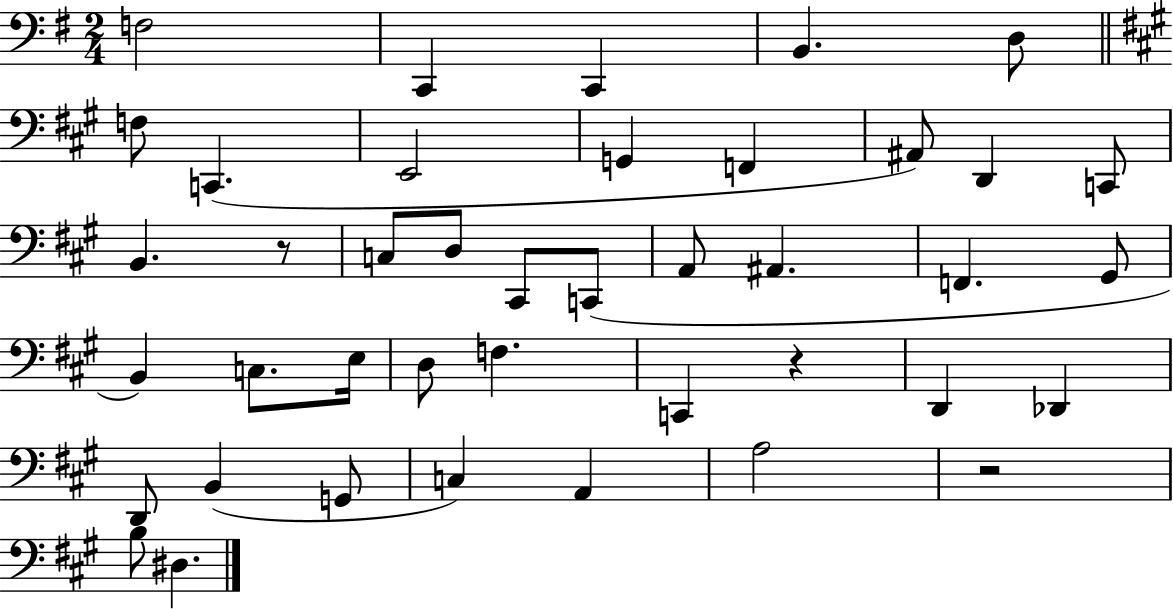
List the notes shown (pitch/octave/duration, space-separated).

F3/h C2/q C2/q B2/q. D3/e F3/e C2/q. E2/h G2/q F2/q A#2/e D2/q C2/e B2/q. R/e C3/e D3/e C#2/e C2/e A2/e A#2/q. F2/q. G#2/e B2/q C3/e. E3/s D3/e F3/q. C2/q R/q D2/q Db2/q D2/e B2/q G2/e C3/q A2/q A3/h R/h B3/e D#3/q.